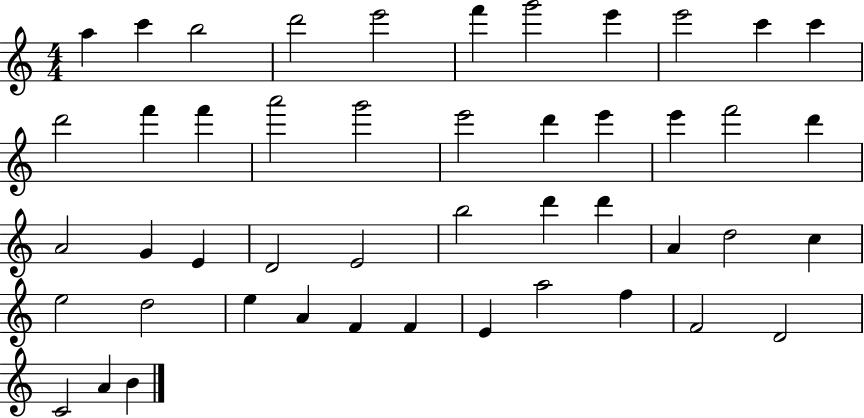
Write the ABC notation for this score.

X:1
T:
M:4/4
L:1/8
K:C
a2 c'2 b4 | d'4 e'4 | f'2 g'4 e'2 | e'4 c'2 c'2 |
d'4 f'2 f'2 | a'4 g'4 | e'4 d'2 e'2 | e'2 f'4 d'2 |
A4 G2 E2 | D4 E4 | b4 d'2 d'2 | A2 d4 c2 |
e4 d4 | e2 A2 F2 F2 | E2 a4 f2 | F4 D4 |
C4 A2 B2 |]